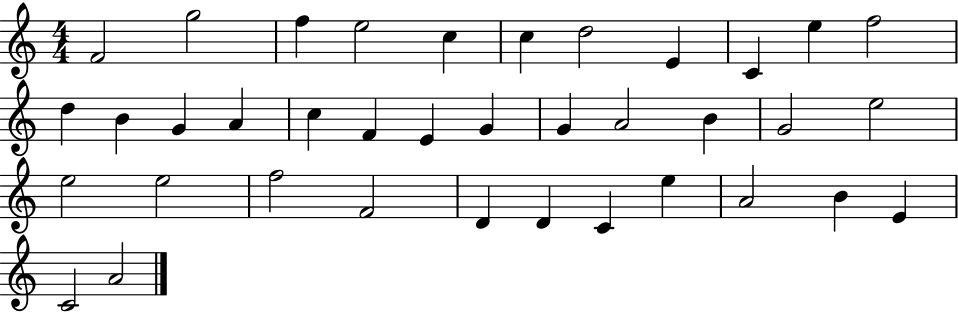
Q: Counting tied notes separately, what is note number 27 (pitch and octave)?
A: F5